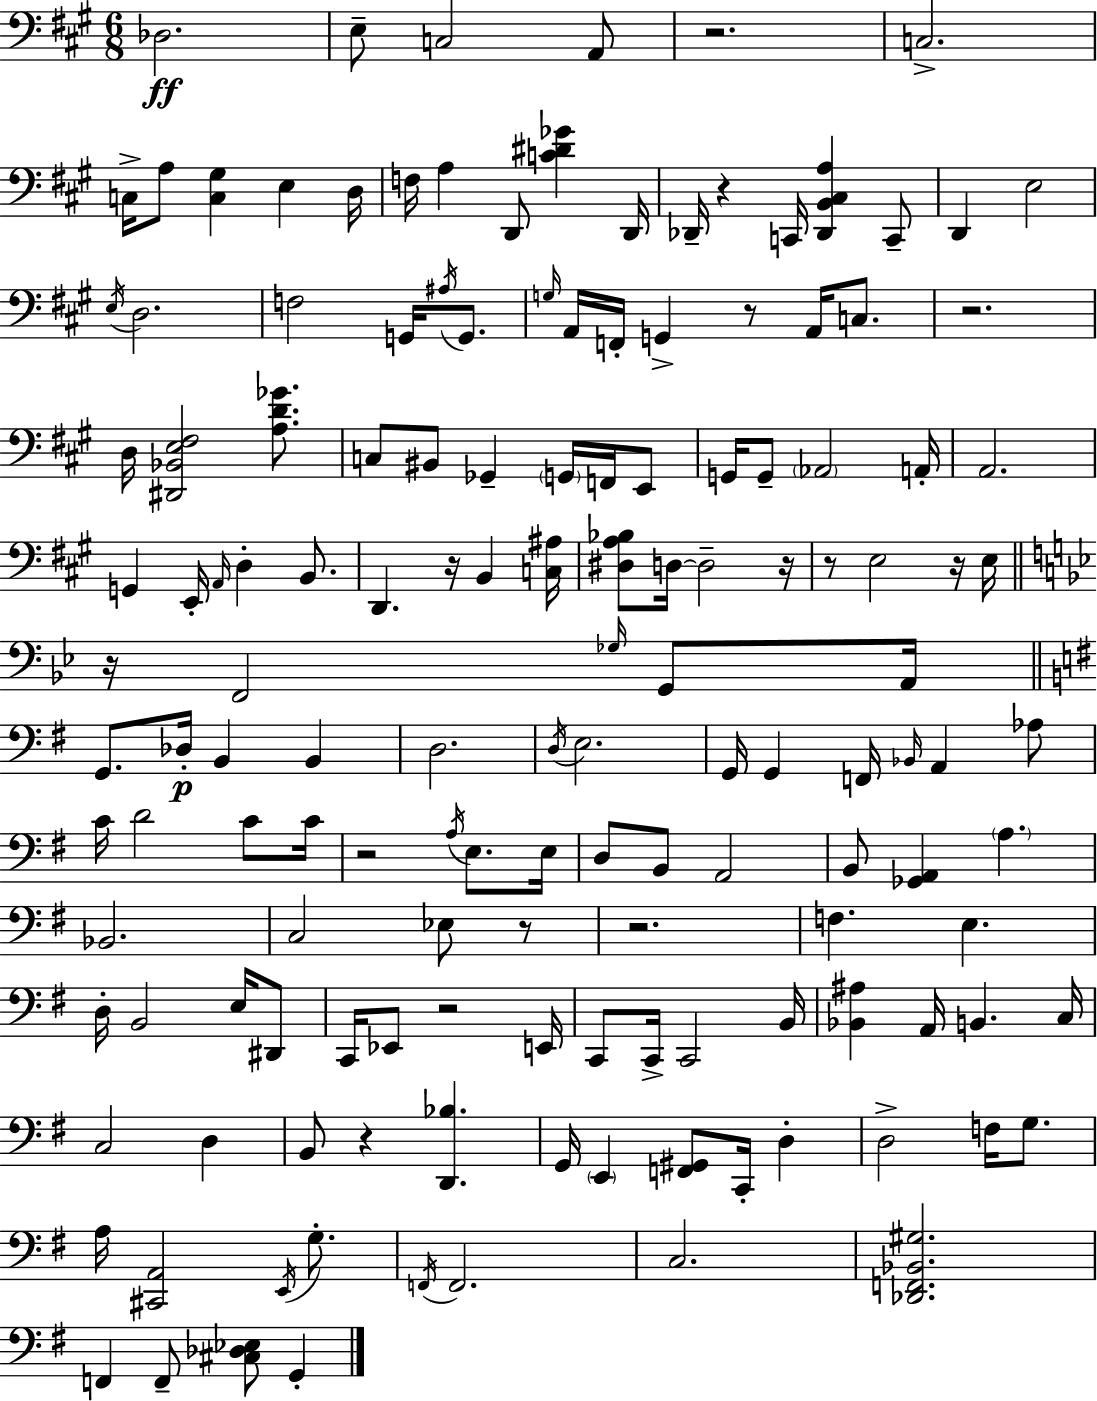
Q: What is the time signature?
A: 6/8